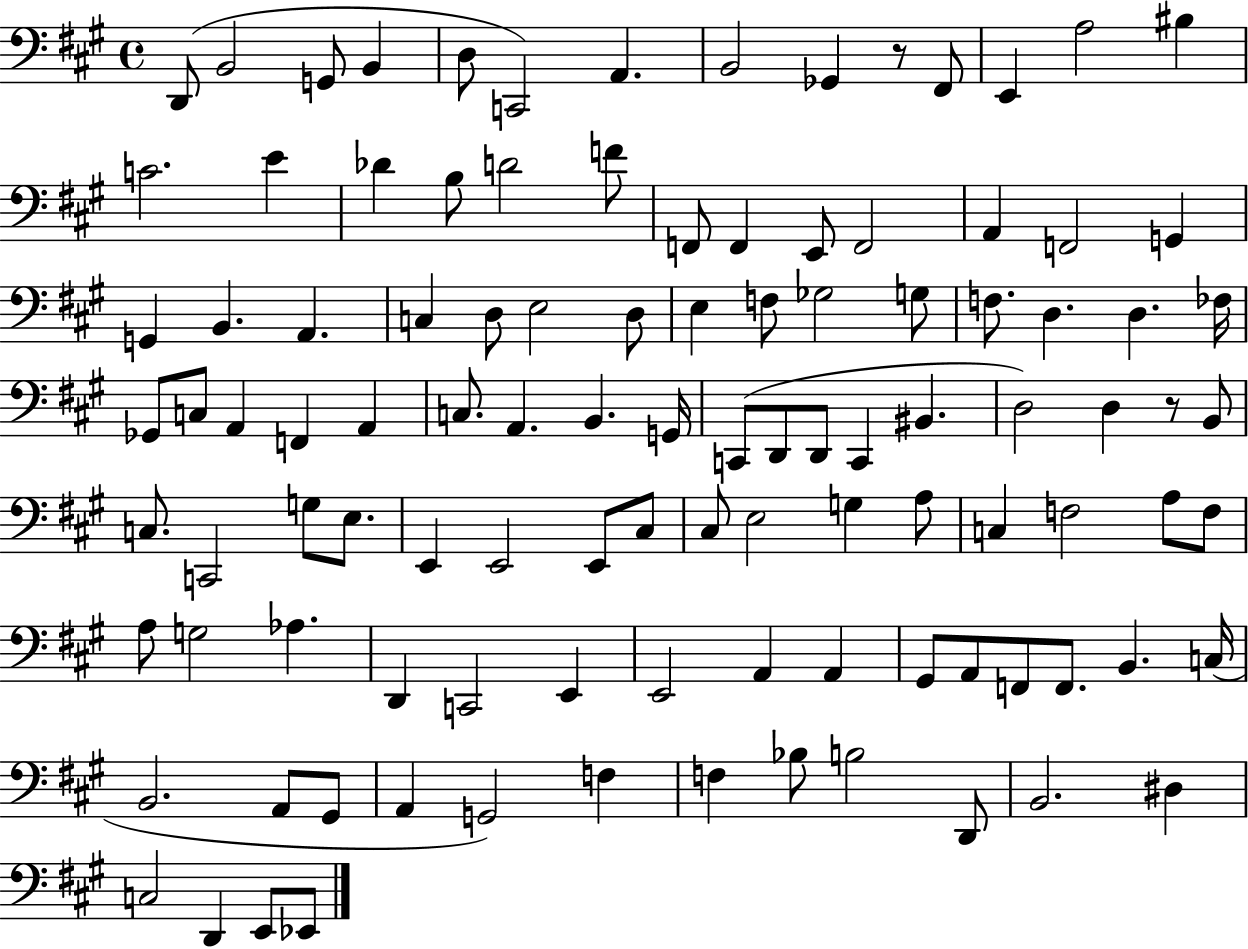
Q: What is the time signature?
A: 4/4